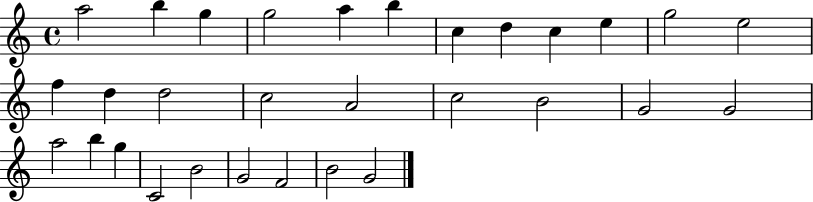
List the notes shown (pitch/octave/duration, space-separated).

A5/h B5/q G5/q G5/h A5/q B5/q C5/q D5/q C5/q E5/q G5/h E5/h F5/q D5/q D5/h C5/h A4/h C5/h B4/h G4/h G4/h A5/h B5/q G5/q C4/h B4/h G4/h F4/h B4/h G4/h